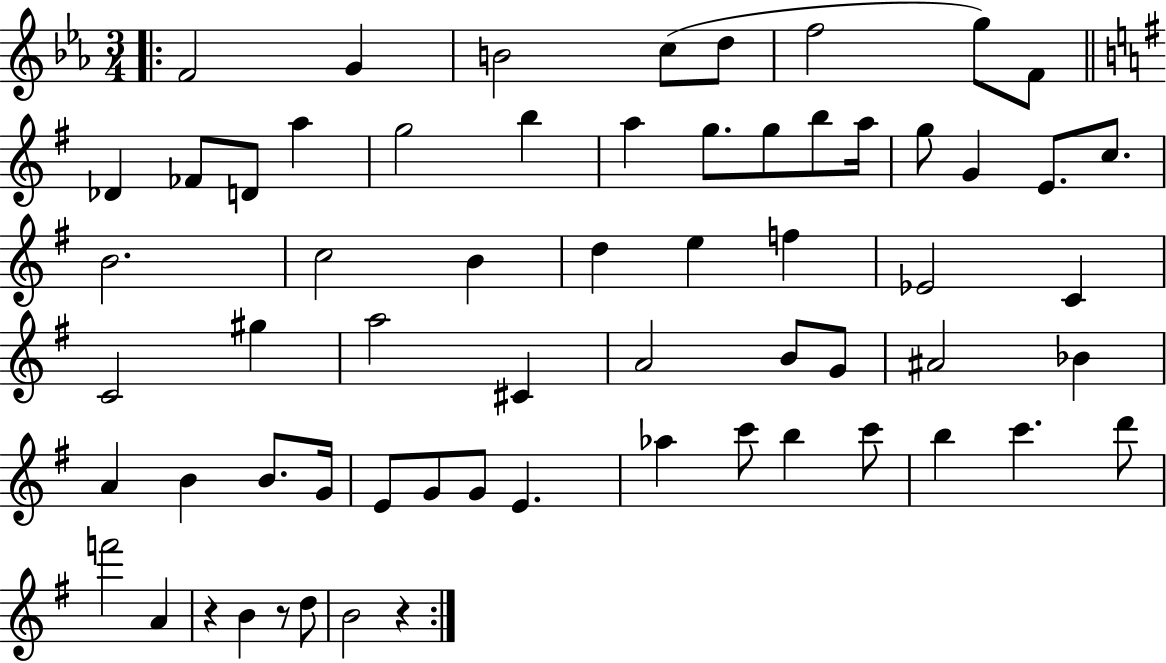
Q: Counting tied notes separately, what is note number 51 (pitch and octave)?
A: B5